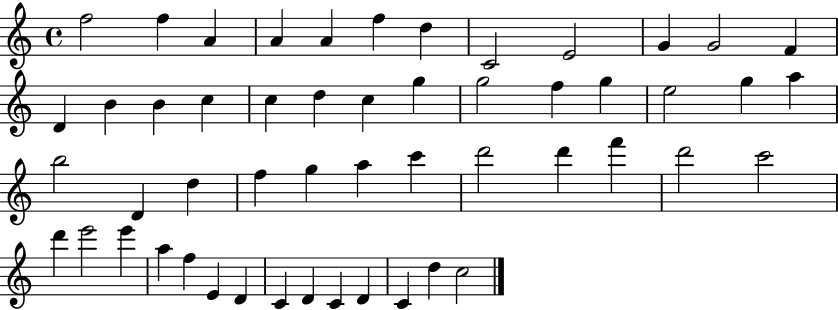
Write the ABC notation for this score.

X:1
T:
M:C
L:1/8
K:C
f4 f2 A2 | A2 A2 f2 d2 | C4 E4 | G2 G4 F2 |
D2 B2 B2 c2 | c2 d2 c2 g2 | g4 f2 g2 | e4 g2 a2 |
b4 D2 d2 | f2 g2 a2 c'2 | d'4 d'2 f'2 | d'4 c'4 |
d'2 e'4 e'2 | a2 f2 E2 D2 | C2 D2 C2 D2 | C2 d2 c4 |]